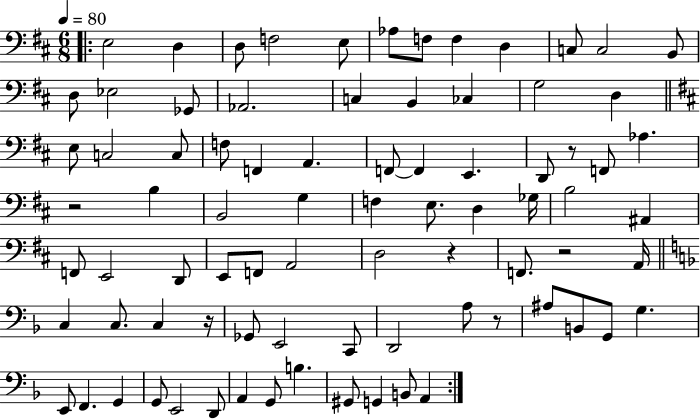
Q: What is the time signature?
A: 6/8